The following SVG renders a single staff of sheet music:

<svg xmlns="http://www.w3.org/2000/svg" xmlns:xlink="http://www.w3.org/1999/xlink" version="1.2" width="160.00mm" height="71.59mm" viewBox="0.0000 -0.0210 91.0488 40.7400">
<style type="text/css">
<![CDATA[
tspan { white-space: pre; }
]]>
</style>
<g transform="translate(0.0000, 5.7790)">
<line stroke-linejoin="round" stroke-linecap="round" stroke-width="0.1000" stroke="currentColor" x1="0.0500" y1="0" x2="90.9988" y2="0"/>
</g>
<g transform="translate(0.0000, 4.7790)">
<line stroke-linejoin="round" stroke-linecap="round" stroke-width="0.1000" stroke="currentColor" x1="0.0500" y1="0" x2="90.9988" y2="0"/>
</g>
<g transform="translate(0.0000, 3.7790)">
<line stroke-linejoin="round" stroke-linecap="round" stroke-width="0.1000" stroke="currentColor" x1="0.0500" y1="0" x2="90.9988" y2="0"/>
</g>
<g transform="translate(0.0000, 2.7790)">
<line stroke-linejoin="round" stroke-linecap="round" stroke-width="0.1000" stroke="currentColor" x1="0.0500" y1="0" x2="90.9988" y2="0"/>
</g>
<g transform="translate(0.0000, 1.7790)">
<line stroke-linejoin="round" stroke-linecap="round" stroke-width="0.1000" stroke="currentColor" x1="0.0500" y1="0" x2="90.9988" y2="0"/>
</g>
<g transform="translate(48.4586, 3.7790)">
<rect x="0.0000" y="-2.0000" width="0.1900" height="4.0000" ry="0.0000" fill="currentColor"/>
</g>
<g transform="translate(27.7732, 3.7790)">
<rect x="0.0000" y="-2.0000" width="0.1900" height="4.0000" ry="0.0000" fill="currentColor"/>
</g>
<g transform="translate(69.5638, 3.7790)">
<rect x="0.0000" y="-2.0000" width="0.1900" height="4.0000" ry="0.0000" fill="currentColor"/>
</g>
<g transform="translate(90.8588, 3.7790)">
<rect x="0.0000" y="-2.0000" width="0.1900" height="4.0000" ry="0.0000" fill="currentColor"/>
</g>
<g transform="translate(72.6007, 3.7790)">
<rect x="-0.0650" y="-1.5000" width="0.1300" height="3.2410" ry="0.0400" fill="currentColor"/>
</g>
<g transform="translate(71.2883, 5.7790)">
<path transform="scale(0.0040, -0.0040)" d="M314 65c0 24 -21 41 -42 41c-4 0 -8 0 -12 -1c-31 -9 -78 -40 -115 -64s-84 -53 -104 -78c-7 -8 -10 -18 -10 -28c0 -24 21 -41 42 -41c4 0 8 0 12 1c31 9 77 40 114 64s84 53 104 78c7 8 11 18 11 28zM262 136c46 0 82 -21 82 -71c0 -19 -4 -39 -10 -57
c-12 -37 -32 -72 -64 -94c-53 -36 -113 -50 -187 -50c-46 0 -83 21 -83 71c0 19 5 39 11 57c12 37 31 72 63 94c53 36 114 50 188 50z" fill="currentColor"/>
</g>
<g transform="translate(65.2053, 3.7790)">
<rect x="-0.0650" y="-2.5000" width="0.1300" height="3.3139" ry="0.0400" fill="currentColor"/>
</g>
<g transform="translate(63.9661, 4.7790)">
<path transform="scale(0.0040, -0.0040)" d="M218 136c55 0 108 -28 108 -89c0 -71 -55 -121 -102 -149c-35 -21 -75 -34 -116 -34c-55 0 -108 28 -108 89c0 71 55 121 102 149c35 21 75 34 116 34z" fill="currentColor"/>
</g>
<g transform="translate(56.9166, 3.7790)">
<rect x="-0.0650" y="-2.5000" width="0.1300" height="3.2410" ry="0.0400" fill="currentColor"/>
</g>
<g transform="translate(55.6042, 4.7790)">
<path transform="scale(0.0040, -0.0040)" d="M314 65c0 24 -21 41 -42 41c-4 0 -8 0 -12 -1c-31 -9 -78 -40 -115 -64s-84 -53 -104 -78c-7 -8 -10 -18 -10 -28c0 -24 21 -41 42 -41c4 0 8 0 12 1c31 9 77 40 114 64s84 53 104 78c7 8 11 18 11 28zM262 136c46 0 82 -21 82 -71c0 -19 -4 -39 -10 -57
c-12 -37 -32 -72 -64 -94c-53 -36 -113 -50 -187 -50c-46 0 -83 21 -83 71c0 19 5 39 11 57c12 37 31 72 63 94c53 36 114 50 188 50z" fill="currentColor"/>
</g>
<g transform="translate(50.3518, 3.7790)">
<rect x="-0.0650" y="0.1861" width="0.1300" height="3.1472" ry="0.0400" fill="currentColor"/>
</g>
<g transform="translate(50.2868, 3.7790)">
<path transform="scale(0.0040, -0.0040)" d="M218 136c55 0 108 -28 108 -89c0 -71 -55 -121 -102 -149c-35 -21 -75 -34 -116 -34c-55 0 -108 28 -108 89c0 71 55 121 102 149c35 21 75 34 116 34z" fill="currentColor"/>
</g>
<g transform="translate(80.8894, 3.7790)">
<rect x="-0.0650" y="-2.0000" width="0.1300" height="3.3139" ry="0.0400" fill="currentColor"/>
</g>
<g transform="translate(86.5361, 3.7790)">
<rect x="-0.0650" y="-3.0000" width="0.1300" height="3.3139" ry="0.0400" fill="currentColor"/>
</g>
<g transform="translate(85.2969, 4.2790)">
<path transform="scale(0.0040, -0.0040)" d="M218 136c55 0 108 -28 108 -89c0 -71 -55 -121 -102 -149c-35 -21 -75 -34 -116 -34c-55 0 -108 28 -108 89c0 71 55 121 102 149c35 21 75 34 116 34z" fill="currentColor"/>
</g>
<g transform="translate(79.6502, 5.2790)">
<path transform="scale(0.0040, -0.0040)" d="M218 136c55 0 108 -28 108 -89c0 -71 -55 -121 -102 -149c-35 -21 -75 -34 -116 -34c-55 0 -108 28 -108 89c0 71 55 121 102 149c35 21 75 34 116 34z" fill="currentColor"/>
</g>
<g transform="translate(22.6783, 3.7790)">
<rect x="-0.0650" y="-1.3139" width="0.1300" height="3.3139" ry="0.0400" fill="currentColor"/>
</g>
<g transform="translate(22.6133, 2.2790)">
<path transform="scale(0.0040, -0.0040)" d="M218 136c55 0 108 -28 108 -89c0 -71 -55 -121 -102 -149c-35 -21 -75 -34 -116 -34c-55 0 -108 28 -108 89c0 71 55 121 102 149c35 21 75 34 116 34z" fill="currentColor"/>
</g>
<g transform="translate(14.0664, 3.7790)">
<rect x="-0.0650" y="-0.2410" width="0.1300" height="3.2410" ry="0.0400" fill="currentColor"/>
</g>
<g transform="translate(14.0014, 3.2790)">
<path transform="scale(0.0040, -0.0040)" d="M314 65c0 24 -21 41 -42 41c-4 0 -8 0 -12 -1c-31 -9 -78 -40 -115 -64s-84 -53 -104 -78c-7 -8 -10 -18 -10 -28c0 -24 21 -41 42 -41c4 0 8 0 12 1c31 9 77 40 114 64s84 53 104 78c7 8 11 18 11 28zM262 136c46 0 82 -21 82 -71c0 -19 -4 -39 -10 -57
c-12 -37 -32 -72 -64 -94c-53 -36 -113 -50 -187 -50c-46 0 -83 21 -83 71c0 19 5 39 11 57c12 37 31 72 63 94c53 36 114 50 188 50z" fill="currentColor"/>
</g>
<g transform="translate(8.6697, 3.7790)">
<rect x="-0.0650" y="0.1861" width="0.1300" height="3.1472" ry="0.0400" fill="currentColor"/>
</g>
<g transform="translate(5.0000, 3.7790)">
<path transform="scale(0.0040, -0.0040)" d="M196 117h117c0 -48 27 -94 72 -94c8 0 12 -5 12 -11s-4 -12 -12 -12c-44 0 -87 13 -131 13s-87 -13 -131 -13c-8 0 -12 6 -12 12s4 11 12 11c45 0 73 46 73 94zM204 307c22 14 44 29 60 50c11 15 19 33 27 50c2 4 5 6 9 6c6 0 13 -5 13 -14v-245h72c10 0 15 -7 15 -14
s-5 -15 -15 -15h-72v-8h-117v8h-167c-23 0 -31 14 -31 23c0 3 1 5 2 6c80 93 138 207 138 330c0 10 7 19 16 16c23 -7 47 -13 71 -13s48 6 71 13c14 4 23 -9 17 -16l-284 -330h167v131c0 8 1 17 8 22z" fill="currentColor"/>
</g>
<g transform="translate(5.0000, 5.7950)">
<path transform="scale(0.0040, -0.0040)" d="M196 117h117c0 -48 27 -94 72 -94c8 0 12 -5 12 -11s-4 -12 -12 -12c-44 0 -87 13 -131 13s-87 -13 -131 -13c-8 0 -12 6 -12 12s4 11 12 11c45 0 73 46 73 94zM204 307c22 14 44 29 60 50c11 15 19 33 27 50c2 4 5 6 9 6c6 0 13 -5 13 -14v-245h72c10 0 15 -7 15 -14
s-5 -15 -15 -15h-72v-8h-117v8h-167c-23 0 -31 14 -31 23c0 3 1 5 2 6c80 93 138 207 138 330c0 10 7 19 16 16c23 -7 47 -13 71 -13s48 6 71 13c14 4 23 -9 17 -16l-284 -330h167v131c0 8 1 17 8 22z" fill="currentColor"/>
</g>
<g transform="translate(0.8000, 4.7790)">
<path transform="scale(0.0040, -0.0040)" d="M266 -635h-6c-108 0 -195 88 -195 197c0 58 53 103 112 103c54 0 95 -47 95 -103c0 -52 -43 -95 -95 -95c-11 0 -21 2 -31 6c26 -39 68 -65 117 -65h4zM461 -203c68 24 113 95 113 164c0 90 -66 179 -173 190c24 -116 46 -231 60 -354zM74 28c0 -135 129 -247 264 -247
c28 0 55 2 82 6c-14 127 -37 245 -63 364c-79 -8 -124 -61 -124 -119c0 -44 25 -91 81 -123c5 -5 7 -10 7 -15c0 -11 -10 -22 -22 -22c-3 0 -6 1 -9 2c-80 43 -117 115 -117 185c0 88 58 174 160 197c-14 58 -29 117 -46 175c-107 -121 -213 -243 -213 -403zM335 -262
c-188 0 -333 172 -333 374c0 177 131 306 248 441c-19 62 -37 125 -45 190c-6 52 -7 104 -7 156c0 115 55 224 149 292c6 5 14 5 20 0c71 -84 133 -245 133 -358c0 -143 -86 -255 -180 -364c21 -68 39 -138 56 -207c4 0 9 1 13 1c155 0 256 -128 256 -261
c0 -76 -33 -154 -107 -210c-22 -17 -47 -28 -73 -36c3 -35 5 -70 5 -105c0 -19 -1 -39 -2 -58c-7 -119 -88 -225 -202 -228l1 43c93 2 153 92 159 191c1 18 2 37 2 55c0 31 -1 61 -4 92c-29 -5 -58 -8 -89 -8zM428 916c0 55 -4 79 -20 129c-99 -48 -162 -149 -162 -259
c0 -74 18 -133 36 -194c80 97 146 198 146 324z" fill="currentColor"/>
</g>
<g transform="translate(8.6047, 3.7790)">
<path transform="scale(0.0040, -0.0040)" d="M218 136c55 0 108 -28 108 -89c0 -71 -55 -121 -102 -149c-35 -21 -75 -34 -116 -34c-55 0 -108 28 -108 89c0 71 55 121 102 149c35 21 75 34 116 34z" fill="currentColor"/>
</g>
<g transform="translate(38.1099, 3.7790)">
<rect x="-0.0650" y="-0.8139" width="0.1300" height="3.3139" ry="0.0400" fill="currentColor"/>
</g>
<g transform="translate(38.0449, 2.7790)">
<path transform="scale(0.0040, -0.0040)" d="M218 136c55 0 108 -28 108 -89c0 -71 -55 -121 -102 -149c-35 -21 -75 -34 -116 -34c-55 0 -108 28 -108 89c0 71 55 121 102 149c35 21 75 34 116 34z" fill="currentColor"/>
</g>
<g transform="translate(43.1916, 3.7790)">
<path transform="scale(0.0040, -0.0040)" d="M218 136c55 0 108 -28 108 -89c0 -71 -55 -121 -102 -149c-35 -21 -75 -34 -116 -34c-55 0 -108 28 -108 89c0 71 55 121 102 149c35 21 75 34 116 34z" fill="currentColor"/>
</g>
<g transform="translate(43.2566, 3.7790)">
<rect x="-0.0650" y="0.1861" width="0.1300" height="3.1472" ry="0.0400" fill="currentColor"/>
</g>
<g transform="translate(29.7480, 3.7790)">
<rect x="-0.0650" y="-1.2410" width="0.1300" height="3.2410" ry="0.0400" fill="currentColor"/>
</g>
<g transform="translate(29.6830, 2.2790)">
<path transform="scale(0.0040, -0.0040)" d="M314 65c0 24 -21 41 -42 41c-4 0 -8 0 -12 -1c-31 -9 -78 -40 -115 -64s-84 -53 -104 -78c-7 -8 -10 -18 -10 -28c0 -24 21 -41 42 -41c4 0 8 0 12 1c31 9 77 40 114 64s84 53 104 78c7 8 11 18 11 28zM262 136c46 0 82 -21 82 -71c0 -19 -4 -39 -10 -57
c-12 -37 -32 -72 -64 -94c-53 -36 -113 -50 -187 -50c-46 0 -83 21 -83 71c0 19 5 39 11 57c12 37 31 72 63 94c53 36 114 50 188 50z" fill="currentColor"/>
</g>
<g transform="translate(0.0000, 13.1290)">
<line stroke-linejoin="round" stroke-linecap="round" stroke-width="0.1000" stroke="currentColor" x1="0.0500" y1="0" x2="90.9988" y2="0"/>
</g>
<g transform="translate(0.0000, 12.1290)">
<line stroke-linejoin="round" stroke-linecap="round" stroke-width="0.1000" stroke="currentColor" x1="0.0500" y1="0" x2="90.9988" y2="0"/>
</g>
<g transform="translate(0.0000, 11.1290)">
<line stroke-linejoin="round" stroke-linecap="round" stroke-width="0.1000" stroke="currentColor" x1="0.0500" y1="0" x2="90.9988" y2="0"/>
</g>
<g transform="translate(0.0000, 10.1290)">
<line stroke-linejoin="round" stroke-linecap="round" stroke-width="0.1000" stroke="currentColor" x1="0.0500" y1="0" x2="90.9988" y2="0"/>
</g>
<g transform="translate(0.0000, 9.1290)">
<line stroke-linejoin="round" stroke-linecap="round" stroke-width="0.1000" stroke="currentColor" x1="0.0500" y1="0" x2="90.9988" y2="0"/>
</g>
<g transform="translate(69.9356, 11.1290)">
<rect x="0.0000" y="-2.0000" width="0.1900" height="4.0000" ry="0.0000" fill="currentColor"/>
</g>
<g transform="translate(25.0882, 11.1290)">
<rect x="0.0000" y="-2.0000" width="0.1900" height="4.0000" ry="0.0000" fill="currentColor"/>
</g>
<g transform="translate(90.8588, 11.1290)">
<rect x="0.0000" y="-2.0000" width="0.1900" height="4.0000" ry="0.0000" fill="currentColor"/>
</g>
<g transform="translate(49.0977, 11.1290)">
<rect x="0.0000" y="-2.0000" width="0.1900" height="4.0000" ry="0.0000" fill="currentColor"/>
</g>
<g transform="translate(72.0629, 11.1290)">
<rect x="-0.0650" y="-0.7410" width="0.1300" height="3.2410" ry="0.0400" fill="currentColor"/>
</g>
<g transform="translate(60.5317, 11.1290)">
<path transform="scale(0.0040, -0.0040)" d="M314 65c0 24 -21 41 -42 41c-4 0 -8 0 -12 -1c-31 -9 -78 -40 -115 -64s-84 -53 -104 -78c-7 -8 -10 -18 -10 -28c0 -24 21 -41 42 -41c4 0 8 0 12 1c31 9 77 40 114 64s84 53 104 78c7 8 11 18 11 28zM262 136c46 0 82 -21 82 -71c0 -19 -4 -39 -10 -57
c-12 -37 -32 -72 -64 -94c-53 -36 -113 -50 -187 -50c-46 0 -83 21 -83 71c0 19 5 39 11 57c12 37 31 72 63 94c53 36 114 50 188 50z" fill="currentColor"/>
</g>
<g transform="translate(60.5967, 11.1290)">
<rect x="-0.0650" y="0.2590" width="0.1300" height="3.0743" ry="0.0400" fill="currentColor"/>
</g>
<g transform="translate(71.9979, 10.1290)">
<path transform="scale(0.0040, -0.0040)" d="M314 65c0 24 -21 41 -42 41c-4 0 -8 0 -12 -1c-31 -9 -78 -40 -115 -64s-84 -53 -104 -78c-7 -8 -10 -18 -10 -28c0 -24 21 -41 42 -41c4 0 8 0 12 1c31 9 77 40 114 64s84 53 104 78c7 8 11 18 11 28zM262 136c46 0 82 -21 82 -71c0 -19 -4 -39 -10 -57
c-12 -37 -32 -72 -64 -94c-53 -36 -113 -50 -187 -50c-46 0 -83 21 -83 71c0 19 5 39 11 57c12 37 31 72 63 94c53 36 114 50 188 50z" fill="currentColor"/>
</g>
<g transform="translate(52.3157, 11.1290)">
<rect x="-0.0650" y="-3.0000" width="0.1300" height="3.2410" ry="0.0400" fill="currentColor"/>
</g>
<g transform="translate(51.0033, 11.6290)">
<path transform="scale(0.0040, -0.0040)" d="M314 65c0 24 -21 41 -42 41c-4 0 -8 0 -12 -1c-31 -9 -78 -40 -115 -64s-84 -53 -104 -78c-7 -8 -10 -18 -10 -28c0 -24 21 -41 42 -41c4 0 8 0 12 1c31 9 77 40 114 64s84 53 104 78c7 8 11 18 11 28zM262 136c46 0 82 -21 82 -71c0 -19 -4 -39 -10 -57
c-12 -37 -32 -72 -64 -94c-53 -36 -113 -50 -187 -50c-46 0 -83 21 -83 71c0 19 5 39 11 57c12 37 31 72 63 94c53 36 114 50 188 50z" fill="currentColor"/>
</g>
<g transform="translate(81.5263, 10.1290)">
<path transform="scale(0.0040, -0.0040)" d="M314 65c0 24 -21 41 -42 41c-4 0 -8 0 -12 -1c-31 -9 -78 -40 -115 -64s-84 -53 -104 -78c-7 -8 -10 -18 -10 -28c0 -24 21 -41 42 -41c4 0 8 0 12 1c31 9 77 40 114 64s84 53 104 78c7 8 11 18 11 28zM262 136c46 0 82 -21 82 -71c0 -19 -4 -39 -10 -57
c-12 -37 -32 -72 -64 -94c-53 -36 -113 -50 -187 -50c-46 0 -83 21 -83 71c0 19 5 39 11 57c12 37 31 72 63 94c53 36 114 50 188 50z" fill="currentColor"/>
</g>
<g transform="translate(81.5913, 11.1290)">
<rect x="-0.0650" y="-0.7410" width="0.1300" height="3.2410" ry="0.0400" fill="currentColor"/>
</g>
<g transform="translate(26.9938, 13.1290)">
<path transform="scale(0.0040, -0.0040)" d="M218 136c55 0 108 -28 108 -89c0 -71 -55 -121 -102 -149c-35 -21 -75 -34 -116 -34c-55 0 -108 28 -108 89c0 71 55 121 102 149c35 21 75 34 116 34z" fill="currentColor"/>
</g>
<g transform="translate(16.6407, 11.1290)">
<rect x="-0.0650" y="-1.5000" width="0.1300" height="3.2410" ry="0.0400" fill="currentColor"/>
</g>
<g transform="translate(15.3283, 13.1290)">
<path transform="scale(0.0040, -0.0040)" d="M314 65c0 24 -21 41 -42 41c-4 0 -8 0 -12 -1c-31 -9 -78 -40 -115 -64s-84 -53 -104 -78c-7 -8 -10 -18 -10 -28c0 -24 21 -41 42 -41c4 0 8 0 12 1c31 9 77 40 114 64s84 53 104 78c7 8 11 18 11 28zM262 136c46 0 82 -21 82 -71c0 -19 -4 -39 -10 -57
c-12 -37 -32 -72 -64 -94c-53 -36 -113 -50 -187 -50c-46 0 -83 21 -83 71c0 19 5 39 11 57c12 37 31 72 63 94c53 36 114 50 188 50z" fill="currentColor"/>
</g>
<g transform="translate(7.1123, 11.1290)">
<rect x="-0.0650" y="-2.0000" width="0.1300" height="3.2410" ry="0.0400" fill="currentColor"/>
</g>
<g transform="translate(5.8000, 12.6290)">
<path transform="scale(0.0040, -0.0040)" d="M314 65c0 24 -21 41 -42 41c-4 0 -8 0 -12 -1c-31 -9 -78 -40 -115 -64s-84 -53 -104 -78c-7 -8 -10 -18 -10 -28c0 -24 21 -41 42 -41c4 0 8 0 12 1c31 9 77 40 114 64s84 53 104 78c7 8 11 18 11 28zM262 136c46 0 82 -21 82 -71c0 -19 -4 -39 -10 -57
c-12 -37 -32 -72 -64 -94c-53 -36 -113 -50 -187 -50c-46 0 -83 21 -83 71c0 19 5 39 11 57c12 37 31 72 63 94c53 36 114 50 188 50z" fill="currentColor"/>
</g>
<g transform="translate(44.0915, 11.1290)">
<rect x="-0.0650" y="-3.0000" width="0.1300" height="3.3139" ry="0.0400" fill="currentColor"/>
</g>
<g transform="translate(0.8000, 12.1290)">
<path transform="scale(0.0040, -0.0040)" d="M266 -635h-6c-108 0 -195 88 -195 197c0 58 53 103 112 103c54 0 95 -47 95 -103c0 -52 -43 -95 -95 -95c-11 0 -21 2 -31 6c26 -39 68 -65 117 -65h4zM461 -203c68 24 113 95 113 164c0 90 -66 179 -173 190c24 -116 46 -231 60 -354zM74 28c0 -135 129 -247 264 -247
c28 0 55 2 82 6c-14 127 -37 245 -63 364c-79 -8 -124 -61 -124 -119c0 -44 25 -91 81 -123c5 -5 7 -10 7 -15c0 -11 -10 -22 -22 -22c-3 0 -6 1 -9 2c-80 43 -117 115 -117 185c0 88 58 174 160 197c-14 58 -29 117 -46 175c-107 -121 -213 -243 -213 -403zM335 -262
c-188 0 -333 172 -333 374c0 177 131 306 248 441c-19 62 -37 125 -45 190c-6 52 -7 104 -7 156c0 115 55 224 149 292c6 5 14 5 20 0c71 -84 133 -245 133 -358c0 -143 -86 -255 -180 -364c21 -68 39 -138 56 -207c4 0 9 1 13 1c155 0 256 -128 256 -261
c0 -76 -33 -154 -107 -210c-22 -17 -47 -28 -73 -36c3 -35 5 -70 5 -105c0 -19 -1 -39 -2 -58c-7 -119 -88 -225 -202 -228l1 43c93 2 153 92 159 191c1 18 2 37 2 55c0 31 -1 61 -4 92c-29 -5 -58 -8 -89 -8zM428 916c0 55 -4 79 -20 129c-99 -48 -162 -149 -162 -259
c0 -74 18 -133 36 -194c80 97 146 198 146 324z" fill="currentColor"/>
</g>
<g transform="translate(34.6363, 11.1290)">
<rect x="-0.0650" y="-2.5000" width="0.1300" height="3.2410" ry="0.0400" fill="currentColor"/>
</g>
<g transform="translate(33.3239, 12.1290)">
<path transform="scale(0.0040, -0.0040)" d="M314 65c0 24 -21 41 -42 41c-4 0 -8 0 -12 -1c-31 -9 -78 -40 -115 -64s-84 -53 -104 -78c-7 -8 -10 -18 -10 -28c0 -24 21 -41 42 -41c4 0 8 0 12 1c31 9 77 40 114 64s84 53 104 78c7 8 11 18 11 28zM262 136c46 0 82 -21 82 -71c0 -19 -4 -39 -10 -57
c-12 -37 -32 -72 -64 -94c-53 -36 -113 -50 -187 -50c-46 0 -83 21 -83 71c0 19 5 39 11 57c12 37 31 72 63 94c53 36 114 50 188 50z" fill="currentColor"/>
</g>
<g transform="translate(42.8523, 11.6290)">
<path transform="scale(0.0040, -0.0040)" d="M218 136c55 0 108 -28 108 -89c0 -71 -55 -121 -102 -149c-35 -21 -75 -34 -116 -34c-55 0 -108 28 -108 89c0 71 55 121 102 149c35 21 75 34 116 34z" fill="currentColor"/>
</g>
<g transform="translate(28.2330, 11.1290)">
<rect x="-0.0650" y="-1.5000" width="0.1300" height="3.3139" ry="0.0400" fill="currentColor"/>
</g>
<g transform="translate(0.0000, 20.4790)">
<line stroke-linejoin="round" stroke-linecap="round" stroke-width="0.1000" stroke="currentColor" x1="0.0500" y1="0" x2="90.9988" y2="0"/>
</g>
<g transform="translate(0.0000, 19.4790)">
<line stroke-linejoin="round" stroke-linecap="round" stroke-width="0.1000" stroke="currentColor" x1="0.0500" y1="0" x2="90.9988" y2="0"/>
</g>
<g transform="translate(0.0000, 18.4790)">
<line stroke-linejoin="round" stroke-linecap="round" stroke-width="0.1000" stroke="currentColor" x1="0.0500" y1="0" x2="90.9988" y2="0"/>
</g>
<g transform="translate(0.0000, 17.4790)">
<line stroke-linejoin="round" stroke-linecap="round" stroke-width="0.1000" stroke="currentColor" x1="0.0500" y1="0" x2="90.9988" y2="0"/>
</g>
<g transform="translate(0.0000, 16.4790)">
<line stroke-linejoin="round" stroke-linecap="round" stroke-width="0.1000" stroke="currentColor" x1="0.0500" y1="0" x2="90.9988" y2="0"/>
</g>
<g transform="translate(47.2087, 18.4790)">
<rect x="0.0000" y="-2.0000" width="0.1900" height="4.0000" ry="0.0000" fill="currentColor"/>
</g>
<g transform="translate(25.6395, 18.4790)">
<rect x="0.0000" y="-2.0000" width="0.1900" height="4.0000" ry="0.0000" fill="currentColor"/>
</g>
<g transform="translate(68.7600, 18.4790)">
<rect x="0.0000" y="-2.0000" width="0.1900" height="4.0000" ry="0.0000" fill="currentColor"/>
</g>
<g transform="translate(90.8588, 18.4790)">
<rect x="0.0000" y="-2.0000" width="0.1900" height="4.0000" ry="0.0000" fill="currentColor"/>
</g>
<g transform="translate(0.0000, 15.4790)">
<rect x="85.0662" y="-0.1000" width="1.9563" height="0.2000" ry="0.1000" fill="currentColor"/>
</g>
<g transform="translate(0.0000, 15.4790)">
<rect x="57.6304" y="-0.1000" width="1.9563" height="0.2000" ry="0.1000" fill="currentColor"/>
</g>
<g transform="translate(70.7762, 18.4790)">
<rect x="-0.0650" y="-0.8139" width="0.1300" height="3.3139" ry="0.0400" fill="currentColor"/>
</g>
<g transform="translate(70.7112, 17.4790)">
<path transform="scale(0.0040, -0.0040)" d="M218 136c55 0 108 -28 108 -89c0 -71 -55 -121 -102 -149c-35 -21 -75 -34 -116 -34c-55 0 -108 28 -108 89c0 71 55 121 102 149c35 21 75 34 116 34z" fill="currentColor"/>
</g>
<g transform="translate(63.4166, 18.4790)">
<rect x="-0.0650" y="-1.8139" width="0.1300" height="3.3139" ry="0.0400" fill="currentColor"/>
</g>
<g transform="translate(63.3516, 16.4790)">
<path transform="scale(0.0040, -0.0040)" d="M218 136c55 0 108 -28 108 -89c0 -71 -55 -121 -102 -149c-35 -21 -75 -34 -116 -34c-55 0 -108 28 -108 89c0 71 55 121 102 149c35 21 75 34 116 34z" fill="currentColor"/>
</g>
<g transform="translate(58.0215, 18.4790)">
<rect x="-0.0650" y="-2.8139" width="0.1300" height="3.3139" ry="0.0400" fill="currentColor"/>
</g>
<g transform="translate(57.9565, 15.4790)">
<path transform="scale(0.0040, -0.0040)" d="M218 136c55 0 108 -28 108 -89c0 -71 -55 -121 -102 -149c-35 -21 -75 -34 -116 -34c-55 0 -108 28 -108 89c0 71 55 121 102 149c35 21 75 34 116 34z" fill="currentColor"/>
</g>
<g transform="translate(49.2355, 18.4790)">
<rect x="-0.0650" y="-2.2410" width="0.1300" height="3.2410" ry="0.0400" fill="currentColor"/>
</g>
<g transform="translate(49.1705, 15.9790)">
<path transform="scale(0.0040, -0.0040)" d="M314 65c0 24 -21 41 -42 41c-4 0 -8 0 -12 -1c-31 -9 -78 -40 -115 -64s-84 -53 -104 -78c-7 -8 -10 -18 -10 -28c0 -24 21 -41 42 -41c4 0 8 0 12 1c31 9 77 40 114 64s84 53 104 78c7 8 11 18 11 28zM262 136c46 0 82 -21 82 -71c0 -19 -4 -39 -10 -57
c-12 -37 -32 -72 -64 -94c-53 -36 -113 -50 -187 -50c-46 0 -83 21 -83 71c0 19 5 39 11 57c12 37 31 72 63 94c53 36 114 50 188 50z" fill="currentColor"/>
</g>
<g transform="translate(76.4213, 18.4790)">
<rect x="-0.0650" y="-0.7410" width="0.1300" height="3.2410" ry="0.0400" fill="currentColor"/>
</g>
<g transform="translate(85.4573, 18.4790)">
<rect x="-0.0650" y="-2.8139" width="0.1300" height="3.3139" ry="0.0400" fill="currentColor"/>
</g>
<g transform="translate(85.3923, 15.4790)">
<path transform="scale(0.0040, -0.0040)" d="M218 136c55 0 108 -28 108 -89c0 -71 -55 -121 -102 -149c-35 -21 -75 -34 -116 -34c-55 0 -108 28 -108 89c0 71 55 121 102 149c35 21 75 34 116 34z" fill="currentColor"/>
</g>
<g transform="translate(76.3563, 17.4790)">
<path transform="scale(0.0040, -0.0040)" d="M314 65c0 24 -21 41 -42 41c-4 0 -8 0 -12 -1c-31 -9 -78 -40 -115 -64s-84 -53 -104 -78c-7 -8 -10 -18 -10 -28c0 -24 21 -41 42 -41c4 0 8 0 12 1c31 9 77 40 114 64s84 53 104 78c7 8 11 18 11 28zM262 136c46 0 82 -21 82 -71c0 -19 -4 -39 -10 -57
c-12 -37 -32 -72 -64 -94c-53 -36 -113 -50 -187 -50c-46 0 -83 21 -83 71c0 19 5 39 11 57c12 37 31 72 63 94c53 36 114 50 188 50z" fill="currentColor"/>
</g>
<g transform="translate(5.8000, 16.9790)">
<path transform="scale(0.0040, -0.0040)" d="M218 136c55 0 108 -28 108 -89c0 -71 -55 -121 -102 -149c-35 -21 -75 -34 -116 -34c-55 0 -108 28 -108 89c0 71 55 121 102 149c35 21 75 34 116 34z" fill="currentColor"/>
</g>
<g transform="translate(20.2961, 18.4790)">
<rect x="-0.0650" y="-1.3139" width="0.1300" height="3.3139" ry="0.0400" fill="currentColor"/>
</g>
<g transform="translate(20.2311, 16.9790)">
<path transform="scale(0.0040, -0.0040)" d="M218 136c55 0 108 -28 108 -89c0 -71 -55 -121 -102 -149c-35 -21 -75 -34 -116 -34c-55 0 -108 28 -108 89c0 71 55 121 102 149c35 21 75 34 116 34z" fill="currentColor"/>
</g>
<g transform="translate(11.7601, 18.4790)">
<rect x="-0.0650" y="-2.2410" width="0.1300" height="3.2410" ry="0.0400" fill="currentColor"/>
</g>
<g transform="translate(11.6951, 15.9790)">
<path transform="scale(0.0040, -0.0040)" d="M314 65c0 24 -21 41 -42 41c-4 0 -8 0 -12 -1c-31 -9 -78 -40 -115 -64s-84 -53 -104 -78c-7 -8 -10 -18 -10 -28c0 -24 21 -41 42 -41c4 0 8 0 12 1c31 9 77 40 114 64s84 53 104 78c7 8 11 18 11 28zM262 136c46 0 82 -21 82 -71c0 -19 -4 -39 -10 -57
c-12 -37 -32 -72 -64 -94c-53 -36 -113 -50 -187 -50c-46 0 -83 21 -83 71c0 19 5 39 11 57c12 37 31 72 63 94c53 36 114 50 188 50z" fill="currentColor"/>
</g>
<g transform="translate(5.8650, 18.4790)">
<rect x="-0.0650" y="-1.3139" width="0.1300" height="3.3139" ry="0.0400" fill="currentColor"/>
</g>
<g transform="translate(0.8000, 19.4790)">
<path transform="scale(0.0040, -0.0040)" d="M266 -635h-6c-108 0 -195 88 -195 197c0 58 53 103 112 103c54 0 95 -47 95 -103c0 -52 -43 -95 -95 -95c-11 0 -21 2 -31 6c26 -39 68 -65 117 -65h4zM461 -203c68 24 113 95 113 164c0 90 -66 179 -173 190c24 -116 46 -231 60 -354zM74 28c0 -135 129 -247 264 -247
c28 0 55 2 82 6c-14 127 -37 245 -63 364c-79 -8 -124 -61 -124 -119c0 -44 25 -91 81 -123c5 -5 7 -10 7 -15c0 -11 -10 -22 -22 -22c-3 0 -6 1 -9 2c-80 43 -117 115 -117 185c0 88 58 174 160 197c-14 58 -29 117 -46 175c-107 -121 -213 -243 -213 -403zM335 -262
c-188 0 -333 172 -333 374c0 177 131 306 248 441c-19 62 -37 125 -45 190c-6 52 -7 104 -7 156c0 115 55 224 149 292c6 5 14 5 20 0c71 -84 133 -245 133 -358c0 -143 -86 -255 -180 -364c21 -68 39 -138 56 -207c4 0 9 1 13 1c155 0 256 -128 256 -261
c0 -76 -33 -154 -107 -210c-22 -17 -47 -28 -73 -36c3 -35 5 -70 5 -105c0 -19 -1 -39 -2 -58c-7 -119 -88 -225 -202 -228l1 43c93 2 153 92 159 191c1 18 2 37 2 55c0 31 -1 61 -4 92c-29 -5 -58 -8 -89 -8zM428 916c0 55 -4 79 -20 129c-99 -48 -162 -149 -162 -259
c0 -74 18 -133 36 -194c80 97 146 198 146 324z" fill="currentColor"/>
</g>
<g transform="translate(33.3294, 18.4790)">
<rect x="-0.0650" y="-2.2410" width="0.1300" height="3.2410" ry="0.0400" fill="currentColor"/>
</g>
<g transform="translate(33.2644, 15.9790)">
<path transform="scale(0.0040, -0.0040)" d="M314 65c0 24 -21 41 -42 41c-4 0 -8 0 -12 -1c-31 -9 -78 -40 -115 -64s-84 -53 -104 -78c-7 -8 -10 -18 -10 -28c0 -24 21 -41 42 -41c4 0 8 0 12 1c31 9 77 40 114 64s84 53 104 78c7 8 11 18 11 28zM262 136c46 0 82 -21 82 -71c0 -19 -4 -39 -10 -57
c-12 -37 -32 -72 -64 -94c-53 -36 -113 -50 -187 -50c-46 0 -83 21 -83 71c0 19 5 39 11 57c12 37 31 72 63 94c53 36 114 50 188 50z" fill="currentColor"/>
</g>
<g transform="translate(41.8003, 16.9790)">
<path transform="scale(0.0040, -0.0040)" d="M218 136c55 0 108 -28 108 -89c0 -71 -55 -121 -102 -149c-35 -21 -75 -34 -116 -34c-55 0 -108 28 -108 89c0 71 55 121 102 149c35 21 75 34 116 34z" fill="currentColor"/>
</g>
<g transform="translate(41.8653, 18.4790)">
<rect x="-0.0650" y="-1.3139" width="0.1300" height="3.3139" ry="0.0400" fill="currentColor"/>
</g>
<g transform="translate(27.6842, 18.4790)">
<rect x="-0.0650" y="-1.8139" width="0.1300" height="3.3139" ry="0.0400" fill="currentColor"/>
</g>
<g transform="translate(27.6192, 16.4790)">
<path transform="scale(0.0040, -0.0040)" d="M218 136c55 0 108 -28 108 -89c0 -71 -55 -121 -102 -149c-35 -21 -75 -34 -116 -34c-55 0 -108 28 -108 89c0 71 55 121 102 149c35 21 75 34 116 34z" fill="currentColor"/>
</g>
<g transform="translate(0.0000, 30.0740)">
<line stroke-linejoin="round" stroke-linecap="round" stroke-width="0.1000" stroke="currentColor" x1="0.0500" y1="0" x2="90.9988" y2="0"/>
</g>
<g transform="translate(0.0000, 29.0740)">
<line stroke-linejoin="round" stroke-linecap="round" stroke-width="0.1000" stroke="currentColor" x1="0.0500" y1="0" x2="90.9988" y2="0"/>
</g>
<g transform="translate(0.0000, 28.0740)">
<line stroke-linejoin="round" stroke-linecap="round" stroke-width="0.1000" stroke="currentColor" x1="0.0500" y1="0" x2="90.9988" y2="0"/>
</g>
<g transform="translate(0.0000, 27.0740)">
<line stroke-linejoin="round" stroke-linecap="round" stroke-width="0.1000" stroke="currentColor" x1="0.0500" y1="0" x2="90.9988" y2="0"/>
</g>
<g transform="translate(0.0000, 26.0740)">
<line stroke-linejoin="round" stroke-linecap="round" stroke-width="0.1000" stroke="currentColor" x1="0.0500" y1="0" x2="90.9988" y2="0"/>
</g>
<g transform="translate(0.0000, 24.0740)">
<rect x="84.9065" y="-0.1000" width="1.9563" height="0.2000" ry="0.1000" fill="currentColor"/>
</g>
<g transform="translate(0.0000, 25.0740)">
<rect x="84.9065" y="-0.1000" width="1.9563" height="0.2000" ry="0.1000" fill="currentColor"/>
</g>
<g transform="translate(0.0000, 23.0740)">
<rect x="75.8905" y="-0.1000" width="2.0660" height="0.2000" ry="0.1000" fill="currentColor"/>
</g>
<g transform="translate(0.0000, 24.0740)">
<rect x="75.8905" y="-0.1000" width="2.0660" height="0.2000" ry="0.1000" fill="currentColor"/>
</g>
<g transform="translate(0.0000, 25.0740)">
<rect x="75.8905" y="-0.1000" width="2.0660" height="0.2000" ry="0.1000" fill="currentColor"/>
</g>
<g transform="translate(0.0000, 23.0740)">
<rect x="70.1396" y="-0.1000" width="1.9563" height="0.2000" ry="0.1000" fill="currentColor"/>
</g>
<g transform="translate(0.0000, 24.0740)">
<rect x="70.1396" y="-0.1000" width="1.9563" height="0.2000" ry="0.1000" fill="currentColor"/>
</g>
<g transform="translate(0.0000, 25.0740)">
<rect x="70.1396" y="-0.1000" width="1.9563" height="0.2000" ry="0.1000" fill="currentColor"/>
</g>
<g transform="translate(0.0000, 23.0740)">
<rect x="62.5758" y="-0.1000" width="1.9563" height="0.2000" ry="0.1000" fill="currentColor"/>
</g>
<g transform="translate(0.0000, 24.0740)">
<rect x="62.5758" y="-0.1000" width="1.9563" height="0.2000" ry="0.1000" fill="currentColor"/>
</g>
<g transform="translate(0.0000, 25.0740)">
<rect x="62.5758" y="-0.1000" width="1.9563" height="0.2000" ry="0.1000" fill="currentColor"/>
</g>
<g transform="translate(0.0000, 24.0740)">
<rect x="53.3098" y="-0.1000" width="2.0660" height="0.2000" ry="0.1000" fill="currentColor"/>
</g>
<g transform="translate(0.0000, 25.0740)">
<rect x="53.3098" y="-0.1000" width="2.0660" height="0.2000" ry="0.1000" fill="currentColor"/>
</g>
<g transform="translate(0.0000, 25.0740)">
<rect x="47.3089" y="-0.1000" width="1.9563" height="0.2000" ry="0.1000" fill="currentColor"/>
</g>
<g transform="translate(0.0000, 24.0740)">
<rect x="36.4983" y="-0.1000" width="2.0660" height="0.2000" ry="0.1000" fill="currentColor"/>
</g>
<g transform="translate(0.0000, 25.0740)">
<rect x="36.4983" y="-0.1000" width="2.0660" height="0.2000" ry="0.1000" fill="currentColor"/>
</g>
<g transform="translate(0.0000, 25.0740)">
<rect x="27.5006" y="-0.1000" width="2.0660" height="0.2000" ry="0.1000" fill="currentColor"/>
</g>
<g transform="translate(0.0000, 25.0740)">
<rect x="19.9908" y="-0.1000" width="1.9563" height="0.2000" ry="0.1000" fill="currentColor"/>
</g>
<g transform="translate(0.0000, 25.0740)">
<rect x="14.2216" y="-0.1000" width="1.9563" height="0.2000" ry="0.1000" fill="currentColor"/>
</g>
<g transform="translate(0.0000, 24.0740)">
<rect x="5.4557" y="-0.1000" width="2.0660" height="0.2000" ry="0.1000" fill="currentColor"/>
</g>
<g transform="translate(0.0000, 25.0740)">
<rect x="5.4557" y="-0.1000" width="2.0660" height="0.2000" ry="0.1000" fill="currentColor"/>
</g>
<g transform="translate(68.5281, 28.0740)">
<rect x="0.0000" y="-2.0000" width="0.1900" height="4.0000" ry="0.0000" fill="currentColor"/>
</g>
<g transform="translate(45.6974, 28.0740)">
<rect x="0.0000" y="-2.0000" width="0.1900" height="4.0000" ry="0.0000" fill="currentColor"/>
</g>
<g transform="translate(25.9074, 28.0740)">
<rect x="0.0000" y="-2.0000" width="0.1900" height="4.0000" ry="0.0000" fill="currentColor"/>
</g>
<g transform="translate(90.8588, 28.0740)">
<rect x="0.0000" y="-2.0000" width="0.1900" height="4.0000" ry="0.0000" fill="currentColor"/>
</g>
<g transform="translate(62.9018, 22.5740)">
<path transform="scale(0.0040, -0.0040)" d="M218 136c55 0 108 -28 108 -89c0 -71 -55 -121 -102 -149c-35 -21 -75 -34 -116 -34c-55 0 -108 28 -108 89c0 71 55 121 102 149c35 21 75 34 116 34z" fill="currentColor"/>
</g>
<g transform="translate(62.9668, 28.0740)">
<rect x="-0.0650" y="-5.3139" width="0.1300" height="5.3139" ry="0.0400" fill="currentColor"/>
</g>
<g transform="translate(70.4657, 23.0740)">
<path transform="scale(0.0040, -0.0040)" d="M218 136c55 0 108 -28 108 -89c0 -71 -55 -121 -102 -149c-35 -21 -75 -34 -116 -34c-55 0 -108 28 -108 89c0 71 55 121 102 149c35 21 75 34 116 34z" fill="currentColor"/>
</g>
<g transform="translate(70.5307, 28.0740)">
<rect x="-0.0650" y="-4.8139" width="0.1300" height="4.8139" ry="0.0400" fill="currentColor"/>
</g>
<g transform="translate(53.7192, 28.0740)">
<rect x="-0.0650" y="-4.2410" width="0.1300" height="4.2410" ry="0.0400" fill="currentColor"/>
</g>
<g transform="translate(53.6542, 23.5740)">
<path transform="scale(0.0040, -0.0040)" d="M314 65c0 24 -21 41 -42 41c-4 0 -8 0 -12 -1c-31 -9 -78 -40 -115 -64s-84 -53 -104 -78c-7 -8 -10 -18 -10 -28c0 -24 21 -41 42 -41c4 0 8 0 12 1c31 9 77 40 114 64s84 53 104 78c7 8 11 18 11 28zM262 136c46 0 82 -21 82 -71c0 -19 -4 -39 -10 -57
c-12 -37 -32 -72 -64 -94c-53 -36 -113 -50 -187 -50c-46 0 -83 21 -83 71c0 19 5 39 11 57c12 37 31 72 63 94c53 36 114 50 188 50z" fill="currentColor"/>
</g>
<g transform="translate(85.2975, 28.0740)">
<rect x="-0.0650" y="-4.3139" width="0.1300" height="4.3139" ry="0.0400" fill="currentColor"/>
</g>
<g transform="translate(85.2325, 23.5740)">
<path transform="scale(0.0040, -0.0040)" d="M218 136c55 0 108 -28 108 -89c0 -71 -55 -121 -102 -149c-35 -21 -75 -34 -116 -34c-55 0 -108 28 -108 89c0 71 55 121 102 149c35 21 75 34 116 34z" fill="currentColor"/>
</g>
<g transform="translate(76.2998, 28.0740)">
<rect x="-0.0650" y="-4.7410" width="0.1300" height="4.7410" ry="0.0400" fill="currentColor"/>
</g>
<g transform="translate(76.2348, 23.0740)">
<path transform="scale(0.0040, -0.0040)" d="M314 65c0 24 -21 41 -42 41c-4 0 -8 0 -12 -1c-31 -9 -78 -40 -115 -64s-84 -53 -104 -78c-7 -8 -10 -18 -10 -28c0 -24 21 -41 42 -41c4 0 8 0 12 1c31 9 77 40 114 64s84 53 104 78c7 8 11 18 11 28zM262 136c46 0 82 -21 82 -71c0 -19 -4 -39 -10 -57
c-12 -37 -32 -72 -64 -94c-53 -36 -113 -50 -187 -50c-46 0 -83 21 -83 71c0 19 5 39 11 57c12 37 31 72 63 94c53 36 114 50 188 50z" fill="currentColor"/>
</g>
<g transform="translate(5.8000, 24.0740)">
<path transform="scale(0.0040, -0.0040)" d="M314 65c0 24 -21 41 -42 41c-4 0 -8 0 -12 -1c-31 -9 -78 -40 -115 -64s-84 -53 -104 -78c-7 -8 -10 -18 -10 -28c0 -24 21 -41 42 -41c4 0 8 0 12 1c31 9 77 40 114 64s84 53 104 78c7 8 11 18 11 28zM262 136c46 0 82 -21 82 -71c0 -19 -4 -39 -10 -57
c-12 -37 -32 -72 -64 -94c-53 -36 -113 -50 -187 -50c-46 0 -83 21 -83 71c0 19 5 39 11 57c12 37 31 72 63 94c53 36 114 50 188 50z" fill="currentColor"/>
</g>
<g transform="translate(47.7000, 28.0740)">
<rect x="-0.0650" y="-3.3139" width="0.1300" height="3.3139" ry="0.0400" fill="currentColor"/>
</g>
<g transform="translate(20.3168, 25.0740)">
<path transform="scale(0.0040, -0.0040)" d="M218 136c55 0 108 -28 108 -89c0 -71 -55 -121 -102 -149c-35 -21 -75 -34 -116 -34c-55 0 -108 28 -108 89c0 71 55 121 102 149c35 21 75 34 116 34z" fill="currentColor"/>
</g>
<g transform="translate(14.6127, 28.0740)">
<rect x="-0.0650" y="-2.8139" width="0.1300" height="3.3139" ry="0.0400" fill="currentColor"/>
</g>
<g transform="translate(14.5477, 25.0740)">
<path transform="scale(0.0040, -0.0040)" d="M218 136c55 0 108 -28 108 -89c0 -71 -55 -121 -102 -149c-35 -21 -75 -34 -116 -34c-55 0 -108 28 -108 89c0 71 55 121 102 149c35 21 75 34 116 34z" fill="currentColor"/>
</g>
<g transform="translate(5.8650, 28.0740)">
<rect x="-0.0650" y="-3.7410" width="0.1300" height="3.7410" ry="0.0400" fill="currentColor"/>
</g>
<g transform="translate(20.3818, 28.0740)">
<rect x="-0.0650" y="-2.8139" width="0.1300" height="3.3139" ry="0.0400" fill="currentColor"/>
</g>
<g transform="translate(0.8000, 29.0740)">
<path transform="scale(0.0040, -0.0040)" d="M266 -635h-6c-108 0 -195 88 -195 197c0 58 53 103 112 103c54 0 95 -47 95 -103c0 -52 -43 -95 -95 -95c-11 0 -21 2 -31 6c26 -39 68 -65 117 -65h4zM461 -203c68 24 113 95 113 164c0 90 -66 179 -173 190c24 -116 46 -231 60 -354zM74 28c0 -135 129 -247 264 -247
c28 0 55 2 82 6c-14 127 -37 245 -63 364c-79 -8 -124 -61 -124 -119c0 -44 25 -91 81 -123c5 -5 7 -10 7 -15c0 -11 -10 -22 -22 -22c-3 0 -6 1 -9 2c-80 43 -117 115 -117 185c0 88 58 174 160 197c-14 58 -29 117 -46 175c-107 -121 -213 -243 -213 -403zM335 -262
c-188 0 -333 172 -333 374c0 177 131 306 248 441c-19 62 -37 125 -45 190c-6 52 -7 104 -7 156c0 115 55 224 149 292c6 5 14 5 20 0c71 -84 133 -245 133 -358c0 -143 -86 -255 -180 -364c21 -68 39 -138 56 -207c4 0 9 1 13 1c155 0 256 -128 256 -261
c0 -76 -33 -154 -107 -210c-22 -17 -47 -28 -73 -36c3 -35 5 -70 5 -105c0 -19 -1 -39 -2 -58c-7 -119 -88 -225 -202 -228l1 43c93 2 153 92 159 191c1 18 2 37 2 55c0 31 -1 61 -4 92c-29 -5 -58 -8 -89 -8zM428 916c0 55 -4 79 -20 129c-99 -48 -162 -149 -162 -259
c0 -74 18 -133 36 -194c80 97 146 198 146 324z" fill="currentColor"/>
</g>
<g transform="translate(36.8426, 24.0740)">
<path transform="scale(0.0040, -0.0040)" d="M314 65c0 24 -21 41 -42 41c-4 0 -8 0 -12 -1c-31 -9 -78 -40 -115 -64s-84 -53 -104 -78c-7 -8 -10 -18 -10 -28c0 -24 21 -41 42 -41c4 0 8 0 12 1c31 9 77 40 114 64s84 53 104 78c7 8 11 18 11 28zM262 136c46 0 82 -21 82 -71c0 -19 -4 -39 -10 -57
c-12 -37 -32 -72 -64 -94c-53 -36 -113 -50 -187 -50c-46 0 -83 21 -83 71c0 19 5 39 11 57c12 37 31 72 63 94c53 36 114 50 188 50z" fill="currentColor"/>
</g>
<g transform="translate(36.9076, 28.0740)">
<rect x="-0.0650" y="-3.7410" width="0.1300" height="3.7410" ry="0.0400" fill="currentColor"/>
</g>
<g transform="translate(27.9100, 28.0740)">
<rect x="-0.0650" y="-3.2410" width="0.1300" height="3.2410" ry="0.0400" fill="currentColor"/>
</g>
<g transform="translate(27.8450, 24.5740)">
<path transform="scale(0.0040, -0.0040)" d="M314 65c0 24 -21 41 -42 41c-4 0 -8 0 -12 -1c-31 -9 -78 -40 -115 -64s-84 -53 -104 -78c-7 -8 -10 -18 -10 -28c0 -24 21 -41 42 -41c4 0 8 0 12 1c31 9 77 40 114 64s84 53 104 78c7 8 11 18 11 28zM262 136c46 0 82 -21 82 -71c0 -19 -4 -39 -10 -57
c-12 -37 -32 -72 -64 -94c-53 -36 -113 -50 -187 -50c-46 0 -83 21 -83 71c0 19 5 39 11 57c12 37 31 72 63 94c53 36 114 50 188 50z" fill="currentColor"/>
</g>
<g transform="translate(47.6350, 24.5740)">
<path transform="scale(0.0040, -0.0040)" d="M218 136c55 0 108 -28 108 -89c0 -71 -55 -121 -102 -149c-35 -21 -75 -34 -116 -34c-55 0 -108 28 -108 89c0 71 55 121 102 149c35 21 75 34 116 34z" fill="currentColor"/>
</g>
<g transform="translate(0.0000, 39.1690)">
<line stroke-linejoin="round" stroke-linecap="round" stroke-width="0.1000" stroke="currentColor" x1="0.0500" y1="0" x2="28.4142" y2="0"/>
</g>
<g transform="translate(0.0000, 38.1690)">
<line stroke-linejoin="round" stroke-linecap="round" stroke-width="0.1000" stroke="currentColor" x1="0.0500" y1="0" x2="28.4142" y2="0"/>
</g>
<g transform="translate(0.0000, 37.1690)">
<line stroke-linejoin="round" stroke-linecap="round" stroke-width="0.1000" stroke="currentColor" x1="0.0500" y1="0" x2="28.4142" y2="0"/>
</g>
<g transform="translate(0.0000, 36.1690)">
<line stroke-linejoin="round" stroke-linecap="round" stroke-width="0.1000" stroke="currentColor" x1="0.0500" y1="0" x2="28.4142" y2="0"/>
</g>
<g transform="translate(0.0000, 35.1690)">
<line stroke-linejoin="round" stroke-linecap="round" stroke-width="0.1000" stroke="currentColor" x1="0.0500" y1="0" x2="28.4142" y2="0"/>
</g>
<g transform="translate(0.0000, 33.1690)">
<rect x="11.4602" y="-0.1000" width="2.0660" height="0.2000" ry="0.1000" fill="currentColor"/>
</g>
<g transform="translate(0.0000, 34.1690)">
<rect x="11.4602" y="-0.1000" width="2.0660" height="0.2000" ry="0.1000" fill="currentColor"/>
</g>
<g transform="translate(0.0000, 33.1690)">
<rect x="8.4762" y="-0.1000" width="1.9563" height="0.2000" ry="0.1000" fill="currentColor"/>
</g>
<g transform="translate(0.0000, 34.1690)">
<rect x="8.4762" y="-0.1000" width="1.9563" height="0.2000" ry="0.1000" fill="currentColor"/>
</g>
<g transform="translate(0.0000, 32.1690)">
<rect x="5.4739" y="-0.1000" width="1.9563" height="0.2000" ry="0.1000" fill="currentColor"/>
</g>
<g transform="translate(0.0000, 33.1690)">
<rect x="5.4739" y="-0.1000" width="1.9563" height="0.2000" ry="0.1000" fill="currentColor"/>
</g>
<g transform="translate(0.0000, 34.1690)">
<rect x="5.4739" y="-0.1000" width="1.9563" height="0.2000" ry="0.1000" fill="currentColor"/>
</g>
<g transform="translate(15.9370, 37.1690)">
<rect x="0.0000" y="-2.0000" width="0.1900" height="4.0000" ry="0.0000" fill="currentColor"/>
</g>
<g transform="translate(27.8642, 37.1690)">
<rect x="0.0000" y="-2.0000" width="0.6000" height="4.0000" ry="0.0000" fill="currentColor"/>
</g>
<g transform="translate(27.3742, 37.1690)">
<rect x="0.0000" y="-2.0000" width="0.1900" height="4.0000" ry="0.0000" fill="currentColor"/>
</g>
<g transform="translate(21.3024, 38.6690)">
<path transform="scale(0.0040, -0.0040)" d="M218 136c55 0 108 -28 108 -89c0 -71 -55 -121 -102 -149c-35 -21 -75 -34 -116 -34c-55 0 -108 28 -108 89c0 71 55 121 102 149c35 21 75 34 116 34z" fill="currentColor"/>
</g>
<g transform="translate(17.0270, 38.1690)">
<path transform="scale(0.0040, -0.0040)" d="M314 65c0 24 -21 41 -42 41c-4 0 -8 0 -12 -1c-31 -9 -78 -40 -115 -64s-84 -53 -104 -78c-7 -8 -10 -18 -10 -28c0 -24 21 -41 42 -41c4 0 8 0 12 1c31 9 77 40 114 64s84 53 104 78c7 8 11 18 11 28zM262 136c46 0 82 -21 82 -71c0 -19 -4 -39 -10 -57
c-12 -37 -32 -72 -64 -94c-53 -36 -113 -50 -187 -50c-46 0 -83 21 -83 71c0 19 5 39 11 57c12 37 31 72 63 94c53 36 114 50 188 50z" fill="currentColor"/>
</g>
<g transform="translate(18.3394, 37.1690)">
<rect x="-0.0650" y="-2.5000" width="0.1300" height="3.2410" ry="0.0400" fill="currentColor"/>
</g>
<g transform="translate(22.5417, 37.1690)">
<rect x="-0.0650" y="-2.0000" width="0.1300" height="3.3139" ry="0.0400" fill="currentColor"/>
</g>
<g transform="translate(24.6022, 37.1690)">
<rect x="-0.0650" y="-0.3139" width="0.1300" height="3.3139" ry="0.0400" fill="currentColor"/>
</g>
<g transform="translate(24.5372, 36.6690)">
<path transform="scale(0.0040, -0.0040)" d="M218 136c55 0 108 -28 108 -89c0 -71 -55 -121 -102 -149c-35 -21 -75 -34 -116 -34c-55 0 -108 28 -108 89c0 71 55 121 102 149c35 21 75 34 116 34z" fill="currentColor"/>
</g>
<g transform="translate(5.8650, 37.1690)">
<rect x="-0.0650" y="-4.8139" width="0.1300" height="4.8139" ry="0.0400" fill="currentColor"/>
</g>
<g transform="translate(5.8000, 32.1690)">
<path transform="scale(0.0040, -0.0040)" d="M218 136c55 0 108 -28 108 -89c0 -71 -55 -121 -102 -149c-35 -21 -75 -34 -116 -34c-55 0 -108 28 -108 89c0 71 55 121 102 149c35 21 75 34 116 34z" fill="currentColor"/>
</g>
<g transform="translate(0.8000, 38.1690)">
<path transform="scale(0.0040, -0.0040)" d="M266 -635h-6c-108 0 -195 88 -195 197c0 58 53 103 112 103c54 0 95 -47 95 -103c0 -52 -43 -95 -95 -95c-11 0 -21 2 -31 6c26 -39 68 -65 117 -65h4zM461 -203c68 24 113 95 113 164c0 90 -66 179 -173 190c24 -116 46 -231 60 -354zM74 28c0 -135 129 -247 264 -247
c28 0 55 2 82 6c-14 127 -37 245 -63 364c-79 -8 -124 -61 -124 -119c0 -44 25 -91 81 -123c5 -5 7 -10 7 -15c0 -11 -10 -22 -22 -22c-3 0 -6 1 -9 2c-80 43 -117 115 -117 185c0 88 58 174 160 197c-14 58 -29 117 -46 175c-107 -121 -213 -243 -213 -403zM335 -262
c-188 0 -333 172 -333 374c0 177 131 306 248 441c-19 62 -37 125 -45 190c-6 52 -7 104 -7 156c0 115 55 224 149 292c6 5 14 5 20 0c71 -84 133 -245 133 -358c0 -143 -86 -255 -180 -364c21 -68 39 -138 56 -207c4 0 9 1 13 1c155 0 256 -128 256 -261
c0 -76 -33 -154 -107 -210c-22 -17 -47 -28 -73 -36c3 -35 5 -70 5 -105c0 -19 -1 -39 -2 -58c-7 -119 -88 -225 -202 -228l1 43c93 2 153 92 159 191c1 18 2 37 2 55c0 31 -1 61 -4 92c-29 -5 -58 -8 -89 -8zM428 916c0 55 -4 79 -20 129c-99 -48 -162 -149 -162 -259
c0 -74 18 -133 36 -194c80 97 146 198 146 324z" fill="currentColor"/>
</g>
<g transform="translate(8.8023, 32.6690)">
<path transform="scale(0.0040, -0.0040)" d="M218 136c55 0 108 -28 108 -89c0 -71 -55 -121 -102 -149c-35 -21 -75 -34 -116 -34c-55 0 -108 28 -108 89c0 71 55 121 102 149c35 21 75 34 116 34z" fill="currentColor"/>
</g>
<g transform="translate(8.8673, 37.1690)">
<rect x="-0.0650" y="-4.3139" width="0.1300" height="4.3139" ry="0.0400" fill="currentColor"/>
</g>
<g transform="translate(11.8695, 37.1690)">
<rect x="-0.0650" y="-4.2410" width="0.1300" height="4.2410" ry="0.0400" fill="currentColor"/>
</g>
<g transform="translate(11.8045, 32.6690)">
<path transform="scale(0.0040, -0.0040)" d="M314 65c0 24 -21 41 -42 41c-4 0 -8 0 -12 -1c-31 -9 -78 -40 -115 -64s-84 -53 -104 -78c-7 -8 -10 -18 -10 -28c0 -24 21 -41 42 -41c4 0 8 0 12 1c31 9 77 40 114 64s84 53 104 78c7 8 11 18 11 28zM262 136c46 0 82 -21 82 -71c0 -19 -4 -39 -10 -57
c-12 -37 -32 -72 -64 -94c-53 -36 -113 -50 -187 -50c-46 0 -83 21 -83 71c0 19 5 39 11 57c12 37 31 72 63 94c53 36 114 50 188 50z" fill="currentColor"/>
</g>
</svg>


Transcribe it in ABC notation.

X:1
T:
M:4/4
L:1/8
K:C
B2 c4 e2 | e4 d2 B2 | B2 G4 G2 | E4 F2 A2 |
F4 E4 | E2 G4 A2 | A4 B4 | d4 d4 |
e2 g4 e2 | f2 g4 e2 | g4 a2 f2 | d2 d4 a2 |
c'4 a2 a2 | b4 c'4 | b2 d'4 f'2 | e'2 e'4 d'2 |
e'2 d'2 d'4 | G4 F2 c2 |]